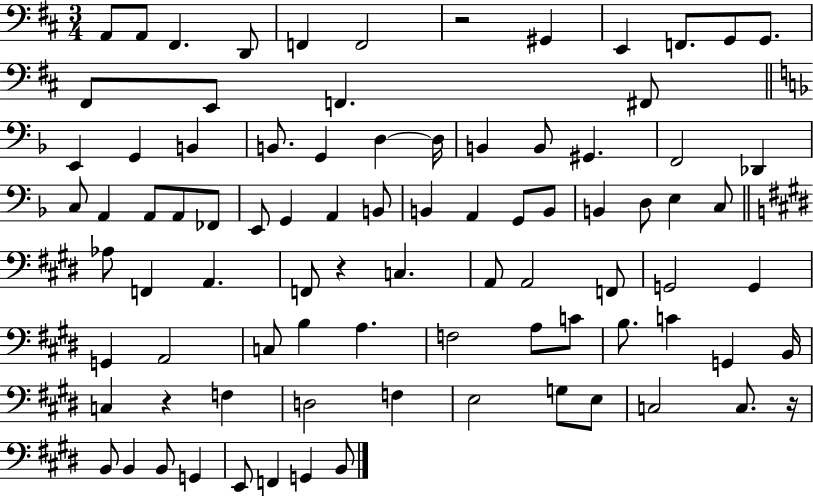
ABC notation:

X:1
T:
M:3/4
L:1/8
K:D clef=bass
A,, A,, F,,3 D,, | =F,,2 =F,,4 | z4 ^G,,2 | E,,2 =F,,3/2 G,, G,,3/2 |
F,, E,, =F,,3 ^F,, ||
K:Dm clef=bass
E,,2 G,,2 =B,,2 | =B,,3/2 G,,2 D,2- D,/2 | =B,,2 =B,, ^G,,3 | F,,4 _D,,2 |
C, A,,2 A,, A,, _F,, | E,, G,,2 A,,2 =B,, | =B,,2 A,,2 G,, =B,, | =B,,2 D, E,2 C, ||
K:E clef=bass
_A, =F,,2 =A,,3 | =F,, z2 =C,3 | A,, A,,4 =F,, | =G,,4 =G,,2 |
=G,,2 A,,4 | =C, B,2 A,3 | =F,4 A, =C | B,3/2 =C2 =G,,2 B,,/2 |
=C,2 z2 =F,2 | =D,4 =F,2 | E,4 =G, E, | =C,4 =C,3/2 z/2 |
B,, B,,2 B,, =G,,2 | E,, =F,,2 =G,,2 B,, |]